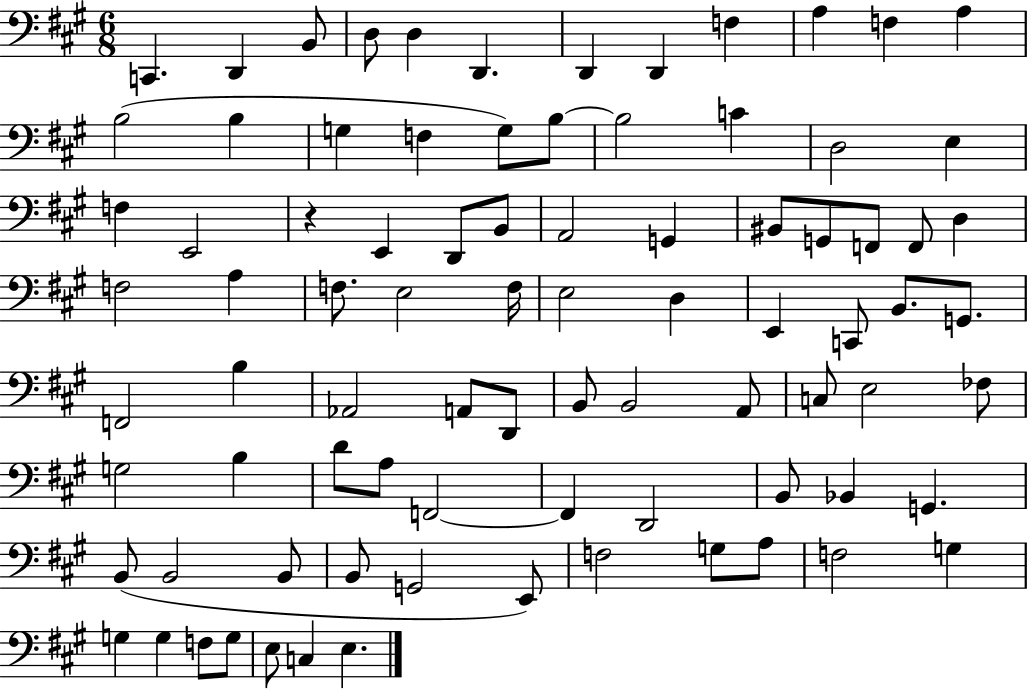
C2/q. D2/q B2/e D3/e D3/q D2/q. D2/q D2/q F3/q A3/q F3/q A3/q B3/h B3/q G3/q F3/q G3/e B3/e B3/h C4/q D3/h E3/q F3/q E2/h R/q E2/q D2/e B2/e A2/h G2/q B#2/e G2/e F2/e F2/e D3/q F3/h A3/q F3/e. E3/h F3/s E3/h D3/q E2/q C2/e B2/e. G2/e. F2/h B3/q Ab2/h A2/e D2/e B2/e B2/h A2/e C3/e E3/h Fb3/e G3/h B3/q D4/e A3/e F2/h F2/q D2/h B2/e Bb2/q G2/q. B2/e B2/h B2/e B2/e G2/h E2/e F3/h G3/e A3/e F3/h G3/q G3/q G3/q F3/e G3/e E3/e C3/q E3/q.